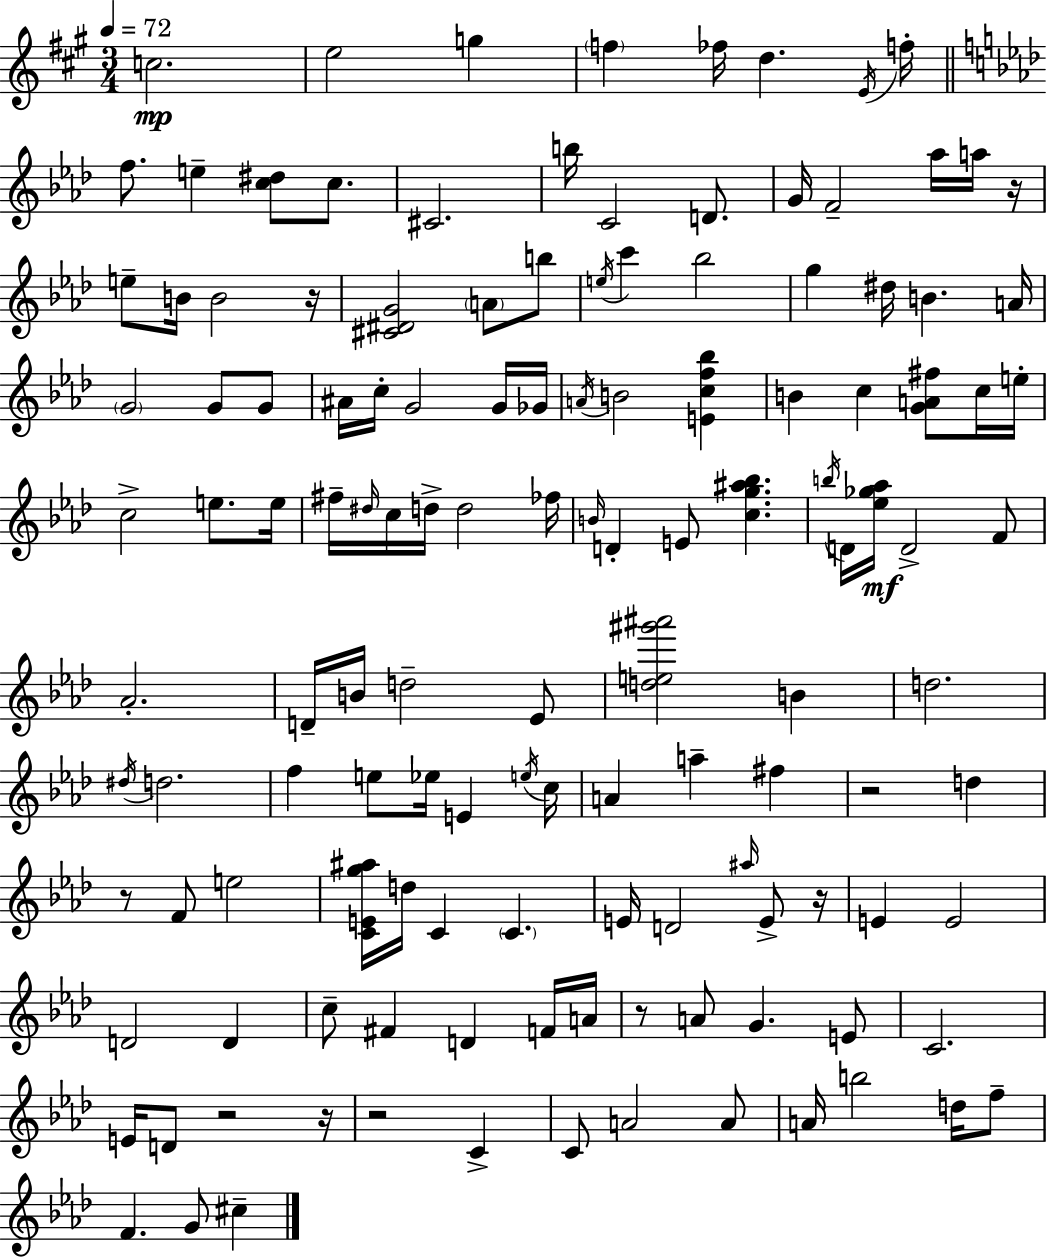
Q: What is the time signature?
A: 3/4